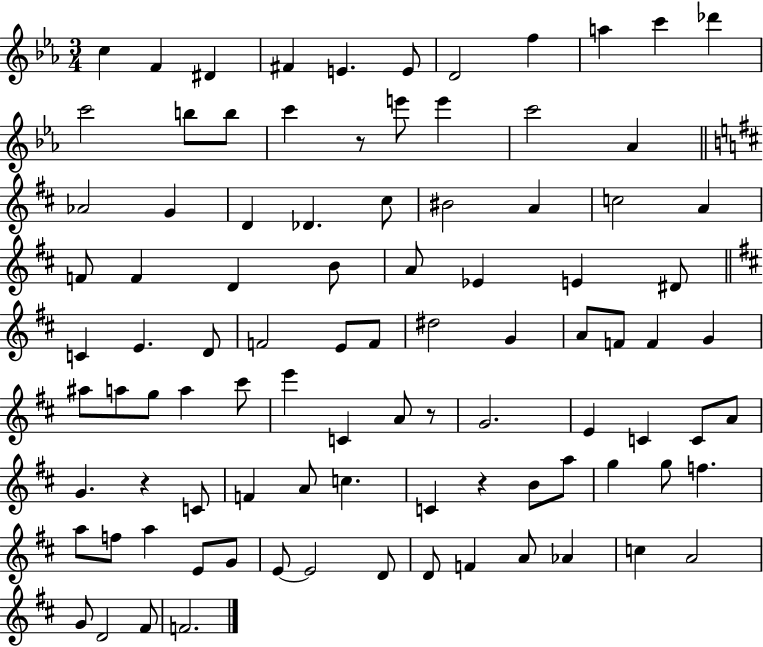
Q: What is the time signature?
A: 3/4